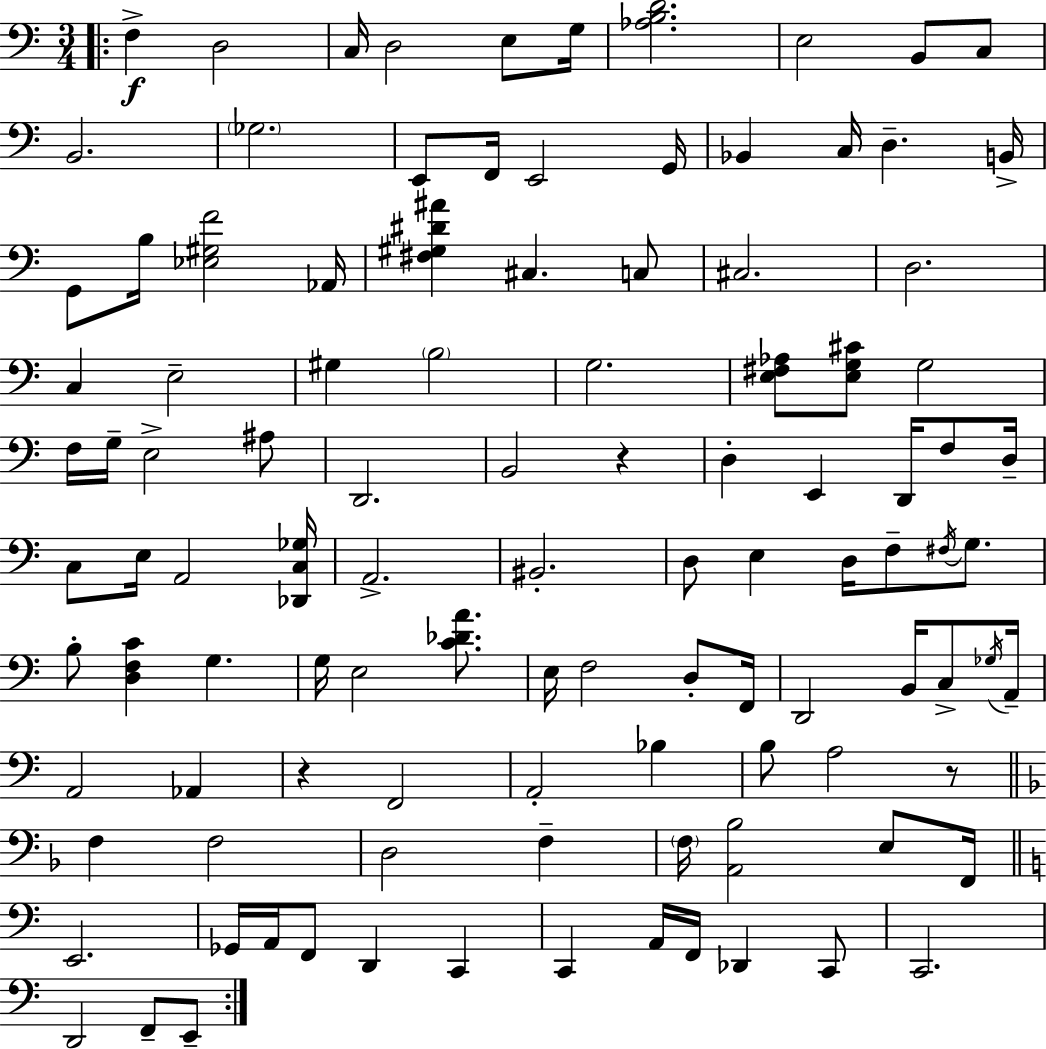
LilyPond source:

{
  \clef bass
  \numericTimeSignature
  \time 3/4
  \key c \major
  \repeat volta 2 { \bar ".|:" f4->\f d2 | c16 d2 e8 g16 | <aes b d'>2. | e2 b,8 c8 | \break b,2. | \parenthesize ges2. | e,8 f,16 e,2 g,16 | bes,4 c16 d4.-- b,16-> | \break g,8 b16 <ees gis f'>2 aes,16 | <fis gis dis' ais'>4 cis4. c8 | cis2. | d2. | \break c4 e2-- | gis4 \parenthesize b2 | g2. | <e fis aes>8 <e g cis'>8 g2 | \break f16 g16-- e2-> ais8 | d,2. | b,2 r4 | d4-. e,4 d,16 f8 d16-- | \break c8 e16 a,2 <des, c ges>16 | a,2.-> | bis,2.-. | d8 e4 d16 f8-- \acciaccatura { fis16 } g8. | \break b8-. <d f c'>4 g4. | g16 e2 <c' des' a'>8. | e16 f2 d8-. f,16 | d,2 b,16 c8-> \acciaccatura { ges16 } a,16-- | \break a,2 aes,4 | r4 f,2 | a,2-. bes4 | b8 a2 r8 | \break \bar "||" \break \key f \major f4 f2 | d2 f4-- | \parenthesize f16 <a, bes>2 e8 f,16 | \bar "||" \break \key a \minor e,2. | ges,16 a,16 f,8 d,4 c,4 | c,4 a,16 f,16 des,4 c,8 | c,2. | \break d,2 f,8-- e,8-- | }
}